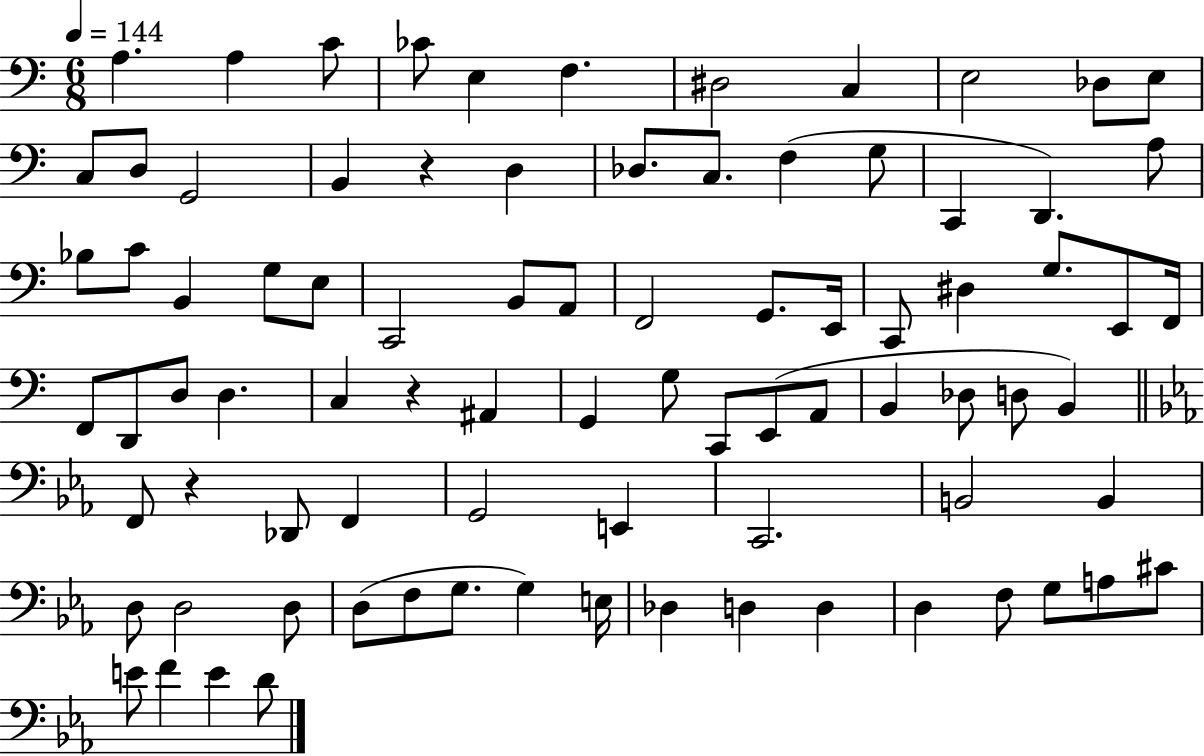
X:1
T:
M:6/8
L:1/8
Q:1/4=144
K:C clef=bass
A,3 A,2 C | _C E,2 F,3 | ^D,4 C,2 | E,4 _D, E, |
C, D, G,,4 | B,,2 z2 D,2 | _D,3/2 C,3/2 (F,2 G, | C,,2 D,,3) A, |
_B, C =B,,2 G, E, | C,,4 B,, A,, | F,,4 G,,3/2 E,,/2 | C,, ^D,2 G,3/2 E,, F,,/2 |
F,, D,, D, D,3 | C,2 z2 ^A,,2 | G,,2 G, C,, (E,, A,, | B,,2 _D, =D, B,,2) ||
K:Cm clef=bass
F,, z2 _D,, F,,2 | G,,4 =E,,2 | C,,6 | =B,,4 =B,,2 |
D, D,4 D, | (D, F, G,3/2 G,2) =E,/2 | _D,2 =D,2 =D,2 | D,2 F, G, =A, ^C |
=E F2 =E2 D |]